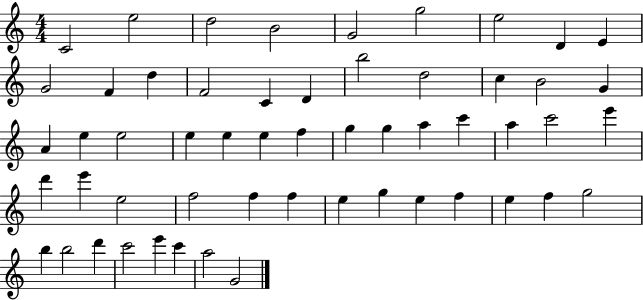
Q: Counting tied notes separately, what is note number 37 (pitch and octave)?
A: E5